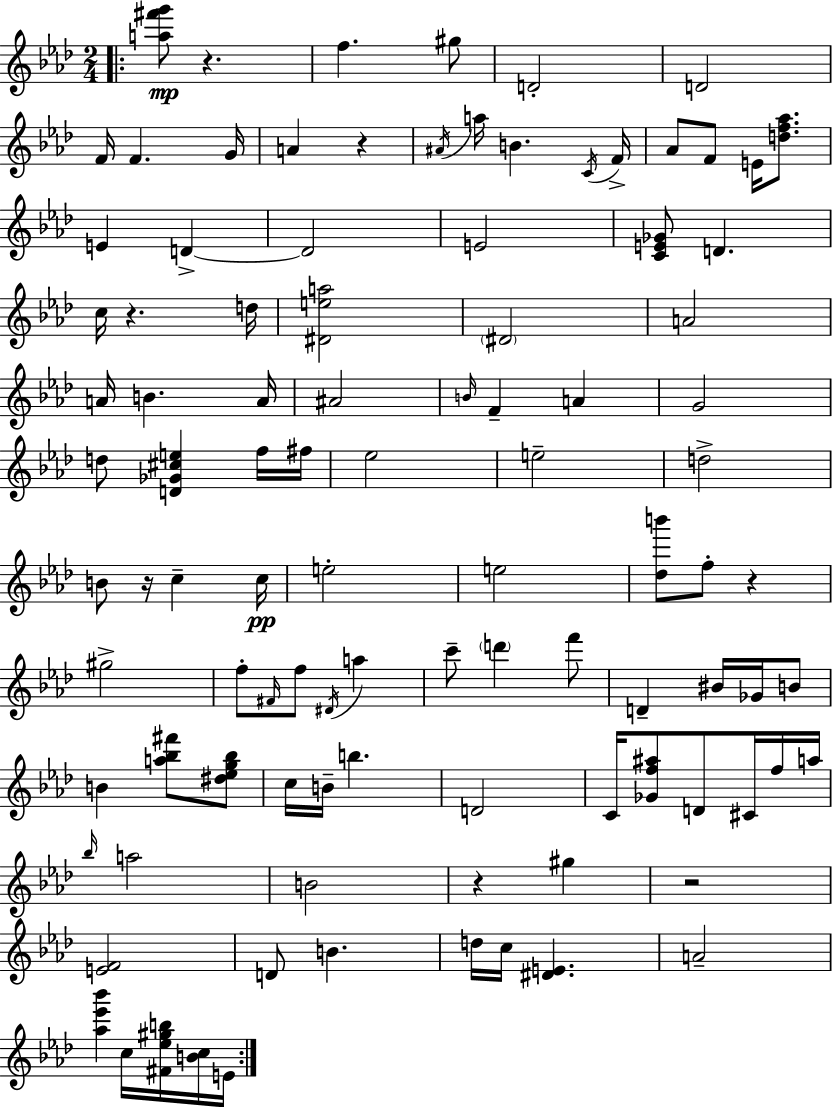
X:1
T:
M:2/4
L:1/8
K:Ab
|: !mp![=a^f'g'] z3 | f3 ^g | .=D4 | =D4 |
F/2 F3 G/2 | =A2 z2 | {/^A/2} =a/2 =B3 {/C/2} !accent!F/2 | A F =E/2 [=dfa]3/2 |
=E2 !accent!=D2- | =D4 | =E4 | [C=E_G] =D3 |
c/2 z3 =d/2 | [^D=e=a]4 | ^D4 | =A4 |
=A/2 =B3 =A/2 | ^A4 | {=B/2} !tenuto!F2 =A2 | G4 |
=d [=D_G^c=e]2 f/2 ^f/2 | e4 | !tenuto!=e4 | !accent!=d4 |
=B z/2 !tenuto!c2 !pp!c/2 | .=e4 | =e4 | [d=b'] .f z2 |
!accent!^g4 | .f {^F/2} =f {/^D/2} =a2 | !tenuto!c' =d'2 f' | !tenuto!=D2 ^B/2 _G/2 =B |
=B2 [=a_b^f'] [^deg_b] | c/2 !tenuto!=B/2 =b3 | =D4 | C/2 [_Gf^a] =D ^C/2 f/2 =a/2 |
{b/2} =a4 | =B4 | z2 ^g2 | z4 |
[=EF]4 | =D =B3 | =d/2 c/2 [^D=E]3 | !tenuto!=A4 |
[ae'b']2 c/2 [^Fe^g=b]/2 [=Bc]/2 =E/2 :|